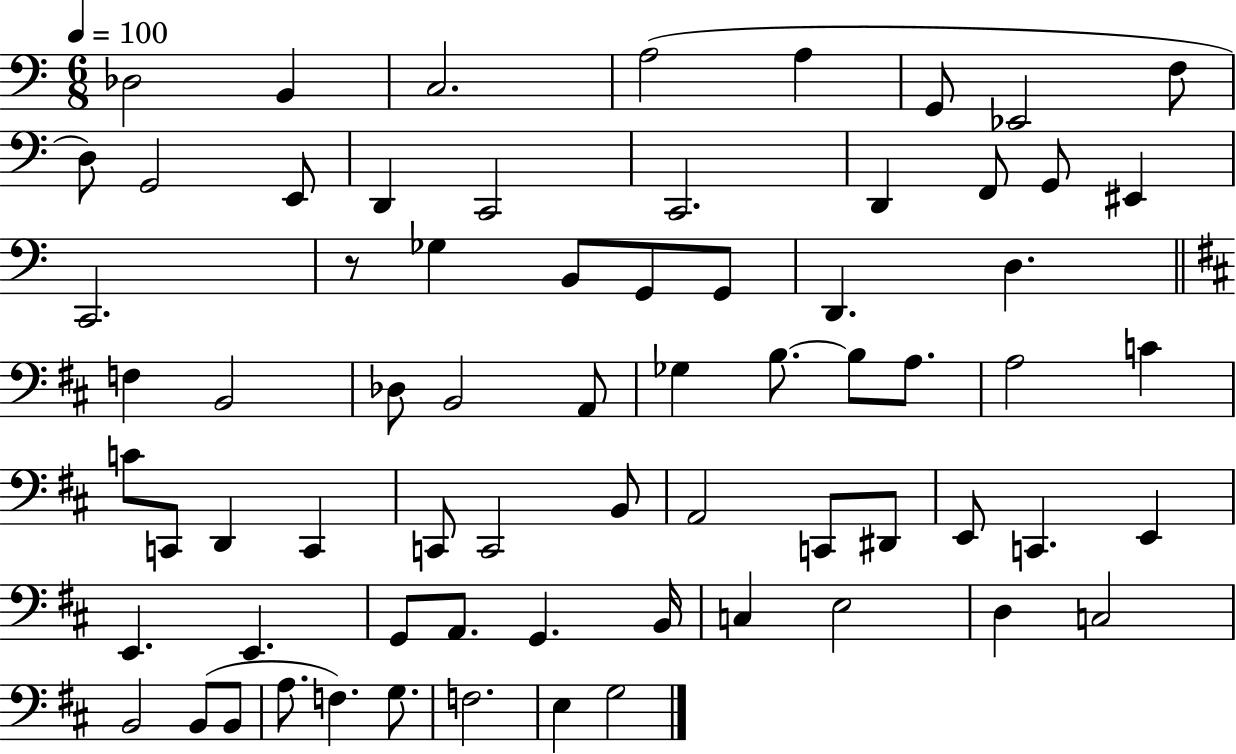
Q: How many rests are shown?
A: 1